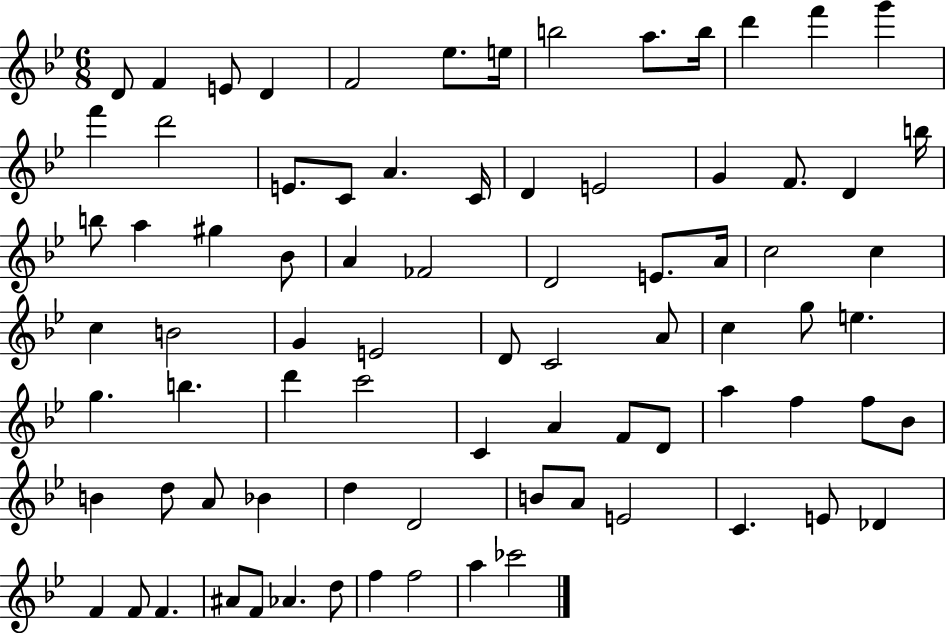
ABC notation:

X:1
T:
M:6/8
L:1/8
K:Bb
D F2 =E D2 | F4 e3/2 =e/2 | =b4 a3/2 =b/2 | d'2 f'2 g'2 |
f'2 d'4 | =E3/2 C A3 C/2 | D2 =E4 | G2 F3/2 D2 =b/2 |
=b a2 ^g2 _B | A2 _F4 | D4 =E3/2 A/2 | c4 c2 |
c2 =B4 | G2 =E4 | D C4 A | c2 g =e3 |
g3 =b3 | d'2 c'4 | C2 A2 F D | a2 f2 f B |
=B2 d A _B2 | d2 D4 | =B A =E4 | C3 =E _D2 |
F2 F F3 | ^A F _A3 d | f2 f4 | a2 _c'4 |]